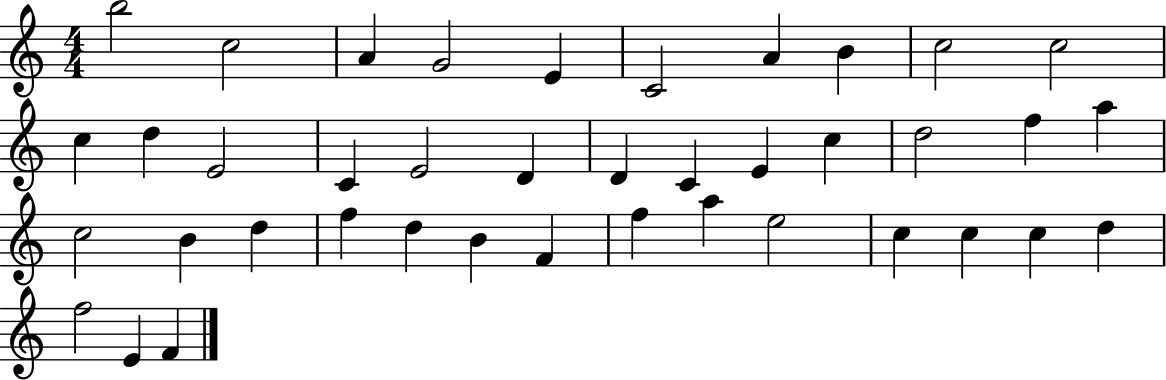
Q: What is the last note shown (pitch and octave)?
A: F4